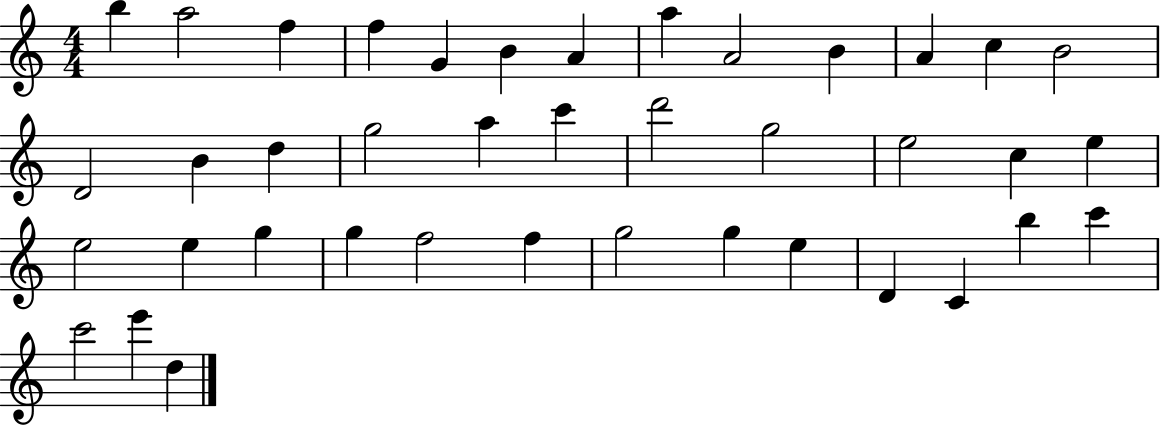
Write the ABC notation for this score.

X:1
T:
M:4/4
L:1/8
K:C
b2 a4 f2 | f2 G2 B2 A2 | a2 A4 B2 | A2 c2 B4 |
D4 B2 d2 | g4 a2 c'2 | d'4 g4 | e4 c2 e2 |
e4 e2 g2 | g2 f4 f2 | g4 g2 e2 | D2 C2 b2 c'2 |
c'4 e'2 d2 |]